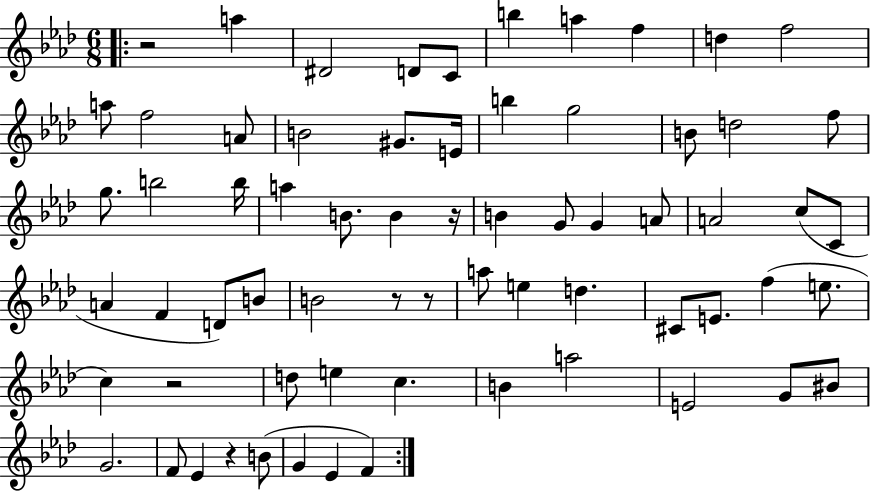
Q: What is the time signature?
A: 6/8